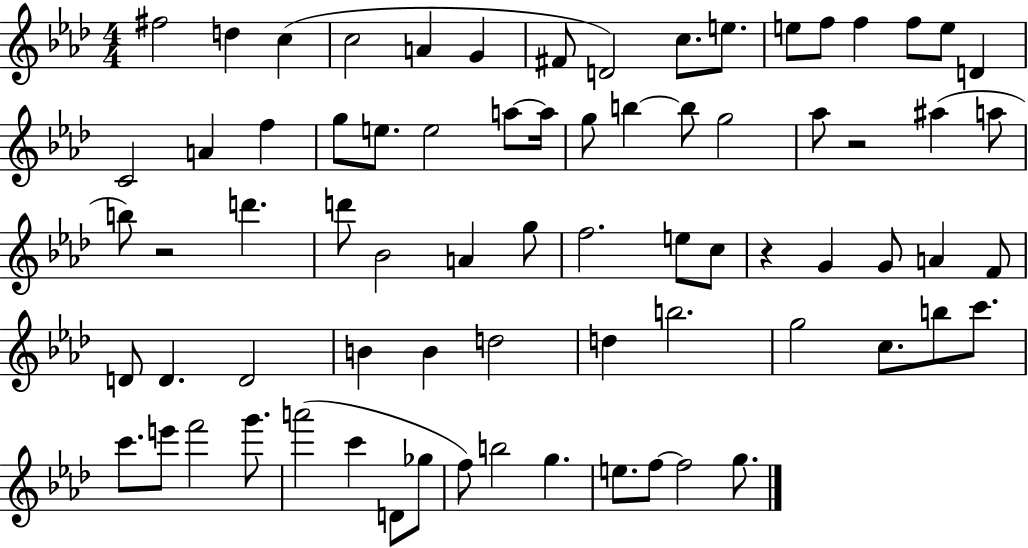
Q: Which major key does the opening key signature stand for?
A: Ab major